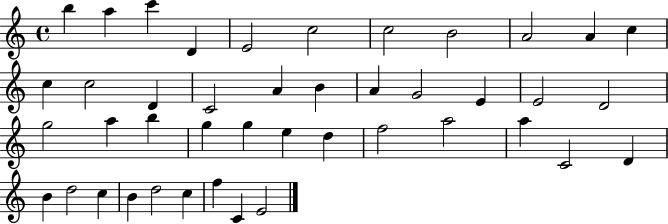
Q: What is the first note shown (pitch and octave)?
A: B5